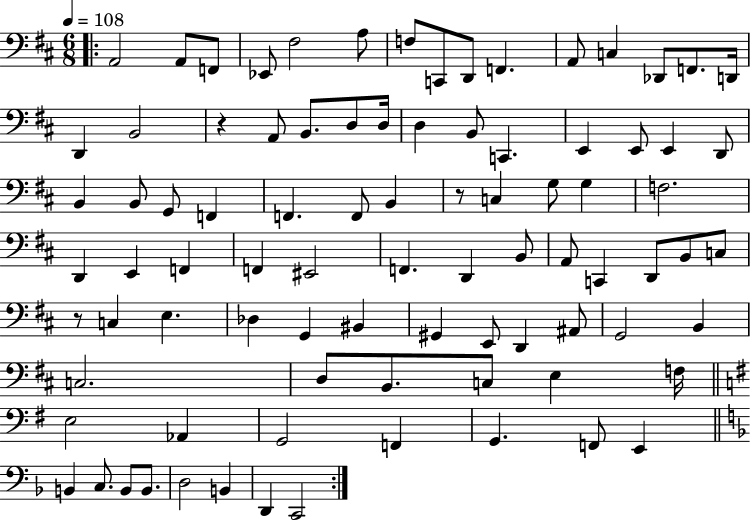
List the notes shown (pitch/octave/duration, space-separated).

A2/h A2/e F2/e Eb2/e F#3/h A3/e F3/e C2/e D2/e F2/q. A2/e C3/q Db2/e F2/e. D2/s D2/q B2/h R/q A2/e B2/e. D3/e D3/s D3/q B2/e C2/q. E2/q E2/e E2/q D2/e B2/q B2/e G2/e F2/q F2/q. F2/e B2/q R/e C3/q G3/e G3/q F3/h. D2/q E2/q F2/q F2/q E#2/h F2/q. D2/q B2/e A2/e C2/q D2/e B2/e C3/e R/e C3/q E3/q. Db3/q G2/q B#2/q G#2/q E2/e D2/q A#2/e G2/h B2/q C3/h. D3/e B2/e. C3/e E3/q F3/s E3/h Ab2/q G2/h F2/q G2/q. F2/e E2/q B2/q C3/e. B2/e B2/e. D3/h B2/q D2/q C2/h